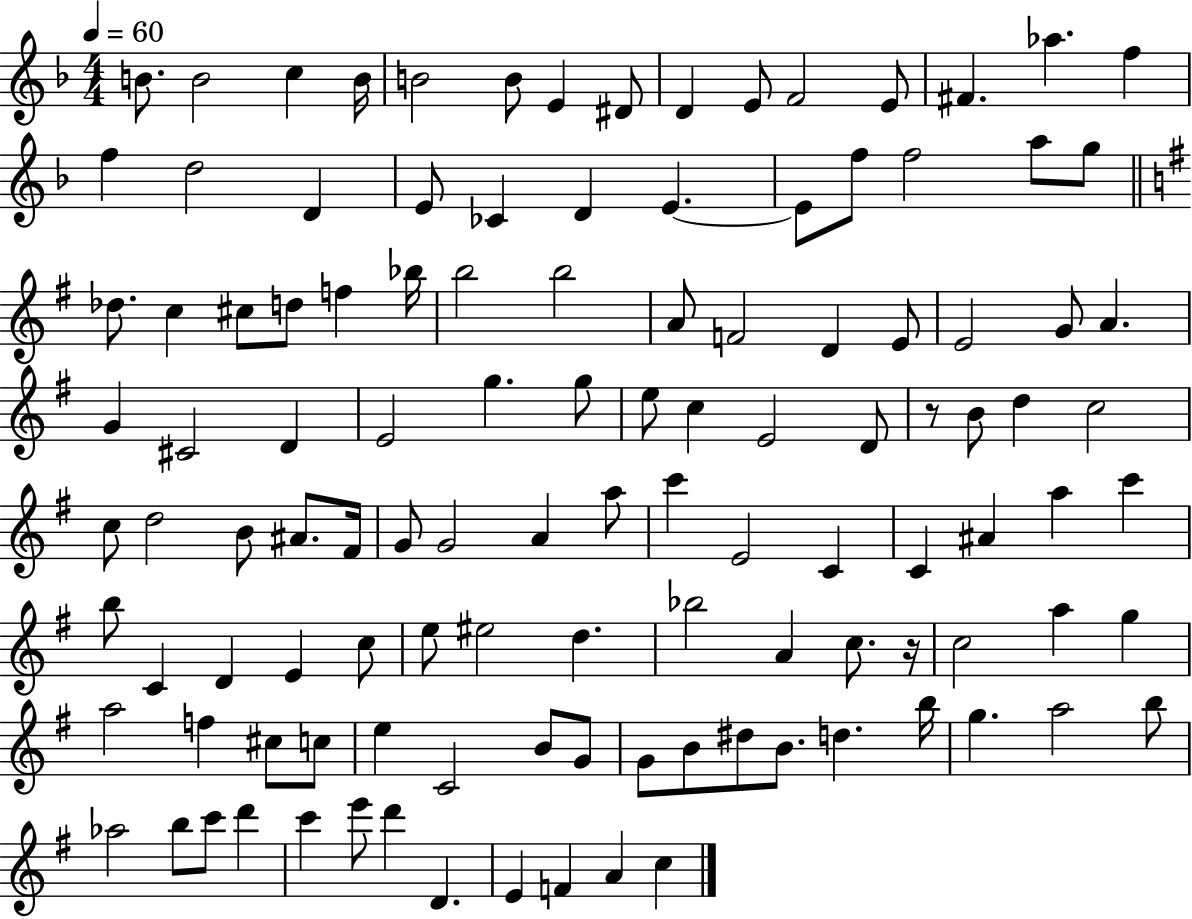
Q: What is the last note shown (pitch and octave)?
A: C5